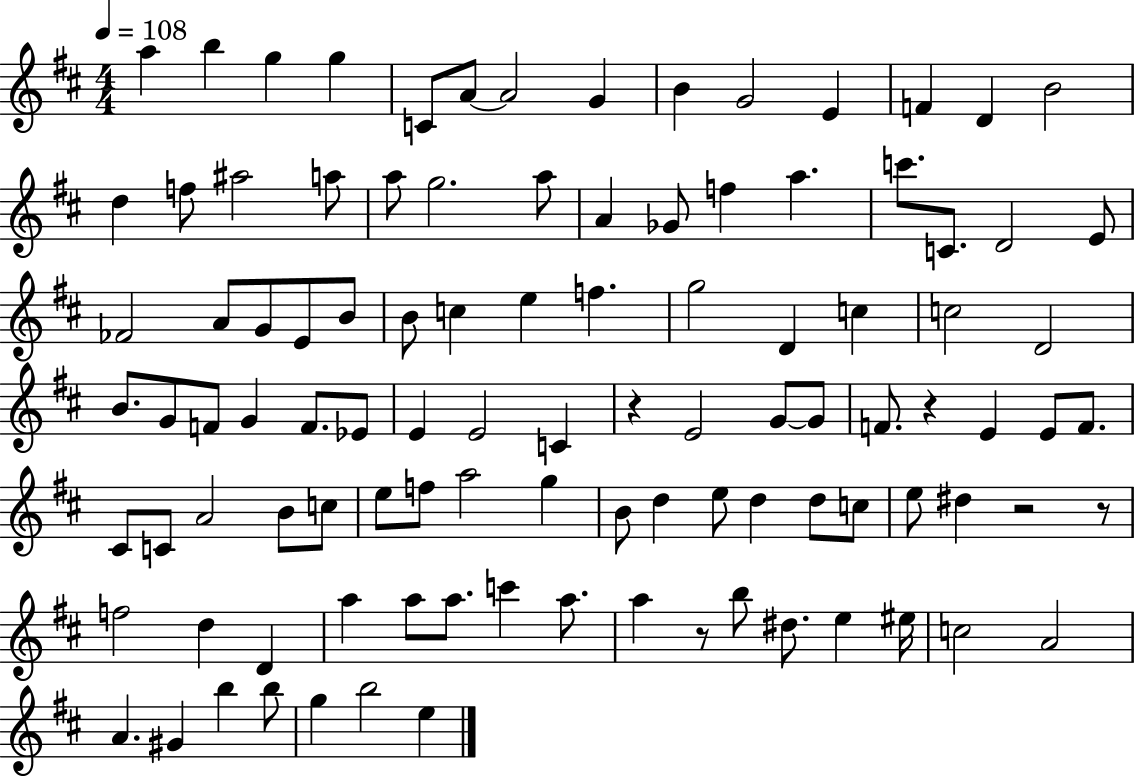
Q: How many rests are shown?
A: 5